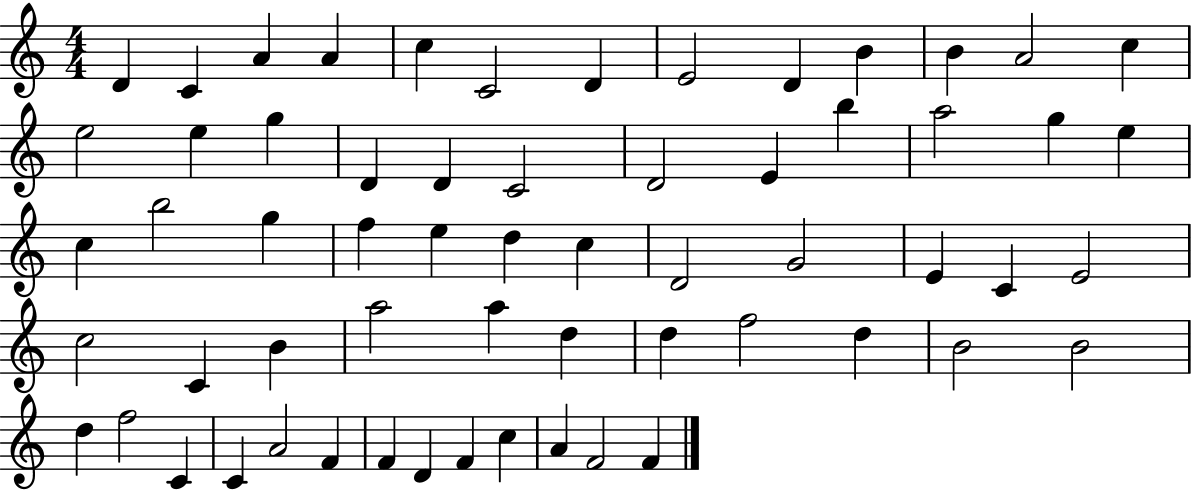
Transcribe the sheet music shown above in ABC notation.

X:1
T:
M:4/4
L:1/8
K:C
D2 C2 A2 A2 | c2 C4 D2 | E4 D2 B2 | B2 A4 c2 |
e4 e2 g2 | D2 D2 C4 | D4 E2 b2 | a4 g2 e2 |
c2 b4 g2 | f2 e2 d2 c2 | D4 G4 | E2 C2 E4 |
c4 C2 B2 | a4 a2 d2 | d2 f4 d2 | B4 B4 |
d2 f4 C2 | C2 A4 F2 | F2 D2 F2 c2 | A2 F4 F2 |]